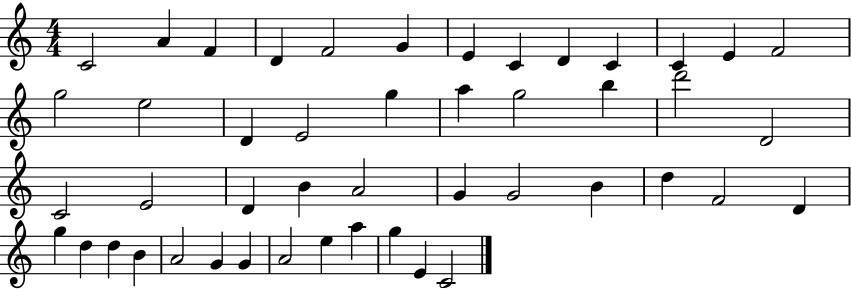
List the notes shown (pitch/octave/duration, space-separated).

C4/h A4/q F4/q D4/q F4/h G4/q E4/q C4/q D4/q C4/q C4/q E4/q F4/h G5/h E5/h D4/q E4/h G5/q A5/q G5/h B5/q D6/h D4/h C4/h E4/h D4/q B4/q A4/h G4/q G4/h B4/q D5/q F4/h D4/q G5/q D5/q D5/q B4/q A4/h G4/q G4/q A4/h E5/q A5/q G5/q E4/q C4/h